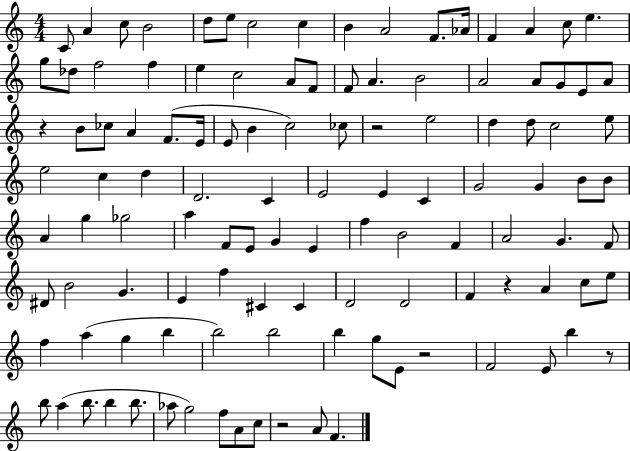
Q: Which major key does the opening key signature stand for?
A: C major